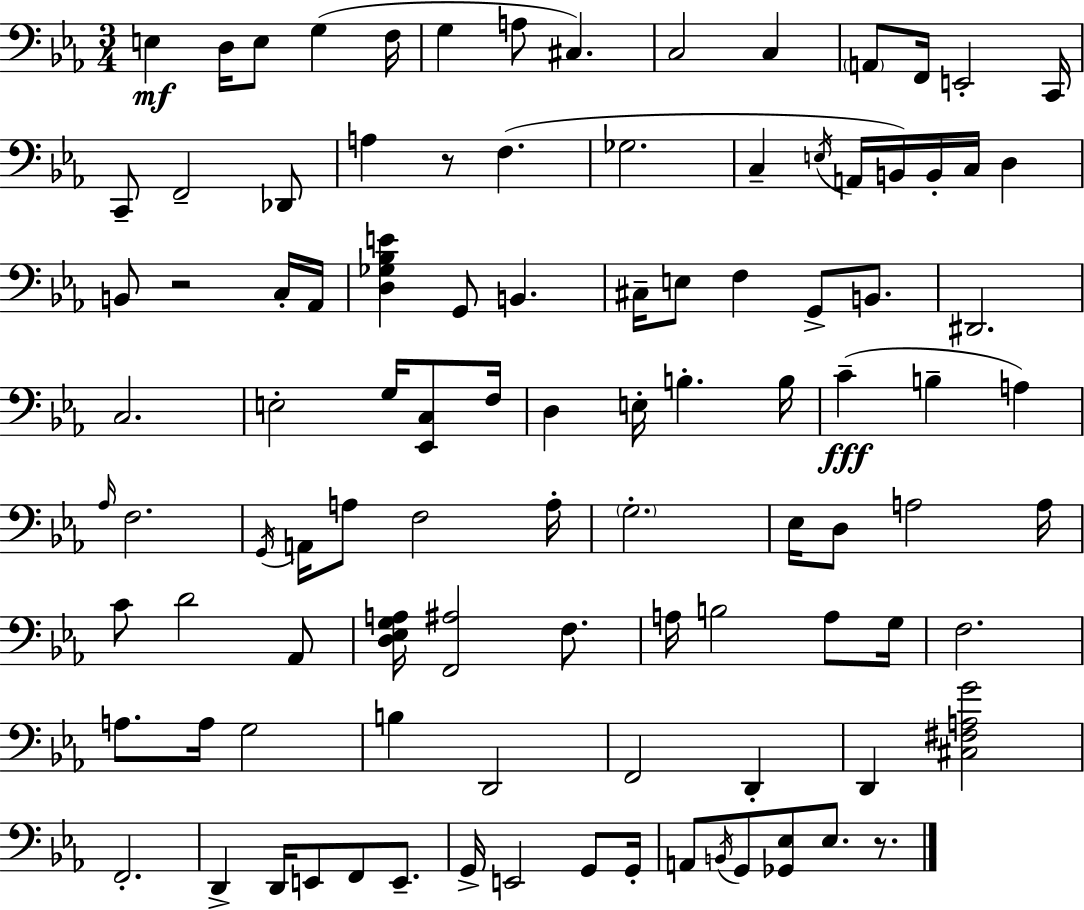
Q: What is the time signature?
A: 3/4